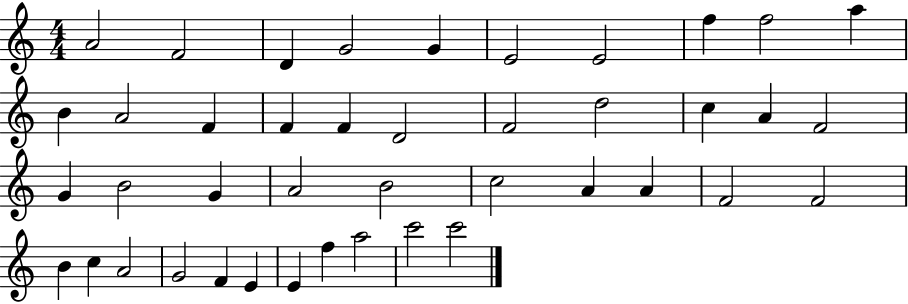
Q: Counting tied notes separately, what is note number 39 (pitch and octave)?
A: F5